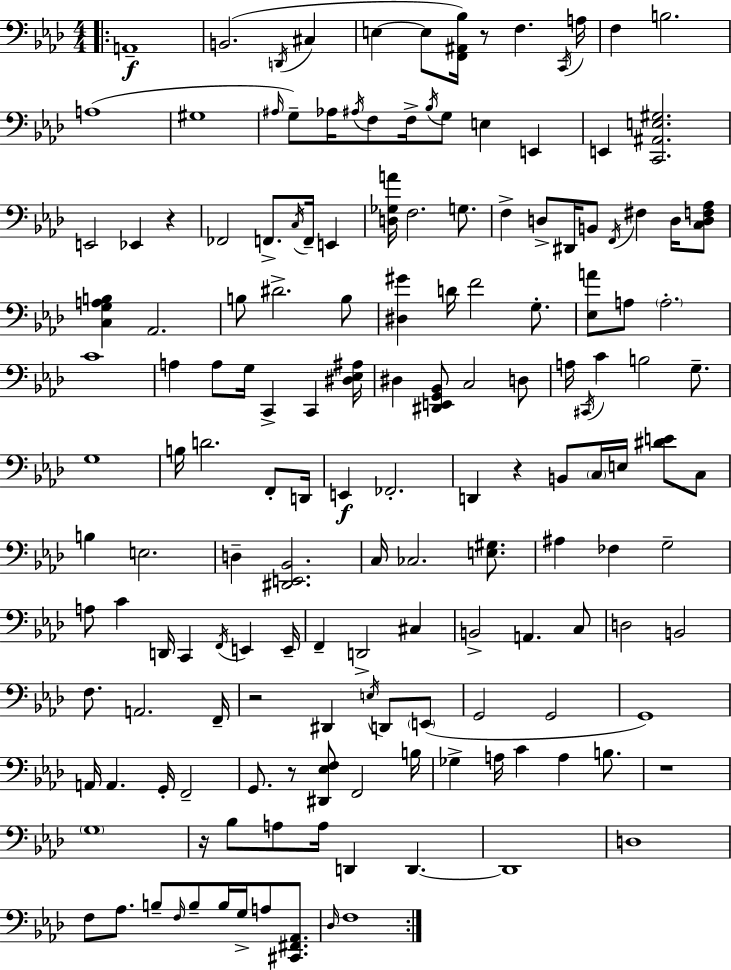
{
  \clef bass
  \numericTimeSignature
  \time 4/4
  \key f \minor
  \repeat volta 2 { \bar ".|:" a,1--\f | b,2.( \acciaccatura { d,16 } cis4 | e4~ e8 <f, ais, bes>16) r8 f4. \acciaccatura { c,16 } a16 | f4 b2. | \break a1( | gis1 | \grace { ais16 } g8--) aes16 \acciaccatura { ais16 } f8 f16-> \acciaccatura { bes16 } g8 e4 e,4 | e,4 <c, ais, e gis>2. | \break e,2 ees,4 r4 | fes,2 f,8.-> \acciaccatura { c16 } f,16-- e,4 | <d ges a'>16 f2. g8. | f4-> d8-> dis,16 b,8 \acciaccatura { f,16 } fis4 d16 <c d f aes>8 | \break <c g a b>4 aes,2. | b8 dis'2.-> b8 | <dis gis'>4 d'16 f'2 g8.-. | <ees a'>8 a8 \parenthesize a2.-. | \break c'1 | a4 a8 g16 c,4-> c,4 <dis ees ais>16 | dis4 <dis, e, g, bes,>8 c2 d8 | a16 \acciaccatura { cis,16 } c'4 b2 g8.-- | \break g1 | b16 d'2. f,8-. d,16 | e,4\f fes,2.-. | d,4 r4 b,8 \parenthesize c16 e16 <dis' e'>8 c8 | \break b4 e2. | d4-- <dis, e, bes,>2. | c16 ces2. <e gis>8. | ais4 fes4 g2-- | \break a8 c'4 d,16 c,4 \acciaccatura { f,16 } e,4 e,16-- | f,4-- d,2-> cis4 | b,2-> a,4. c8 | d2 b,2 | \break f8. a,2. f,16-- | r2 dis,4 \acciaccatura { e16 } d,8 \parenthesize e,8( | g,2 g,2 | g,1) | \break a,16 a,4. g,16-. f,2-- | g,8. r8 <dis, ees f>8 f,2 b16 | ges4-> a16 c'4 a4 b8. | r1 | \break \parenthesize g1 | r16 bes8 a8 a16 d,4 d,4.~ | d,1 | d1 | \break f8 aes8. b8-- \grace { f16 } b8-- b16 g16-> a8 <cis, fis, aes,>8. | \grace { des16 } f1 | }
}